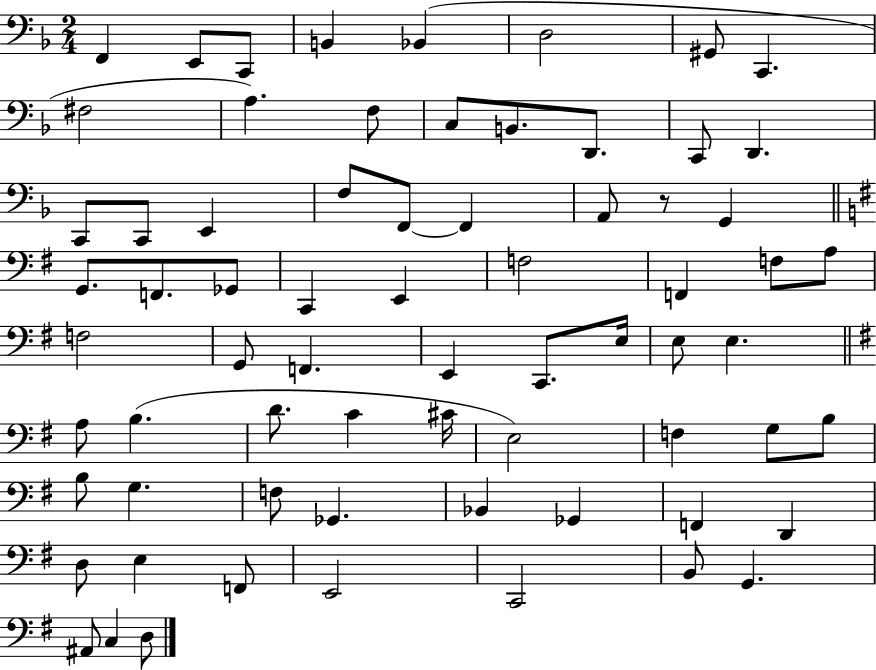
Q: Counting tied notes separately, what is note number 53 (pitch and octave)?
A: F3